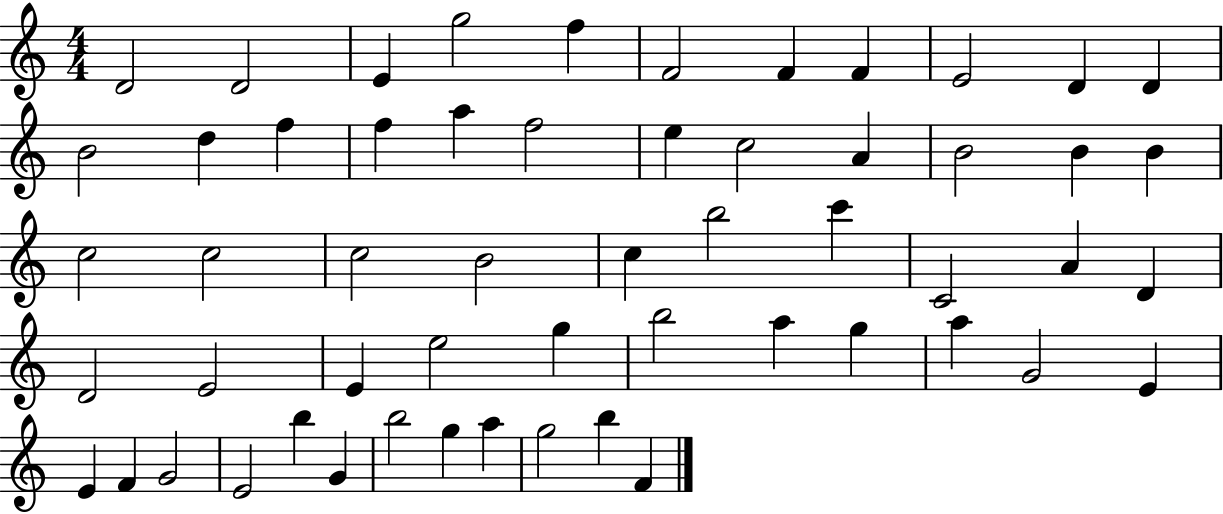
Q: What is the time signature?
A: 4/4